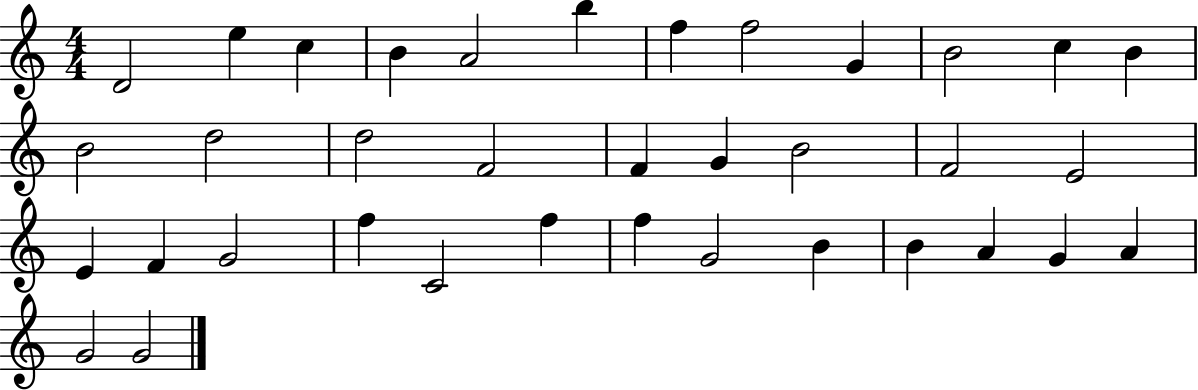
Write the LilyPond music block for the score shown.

{
  \clef treble
  \numericTimeSignature
  \time 4/4
  \key c \major
  d'2 e''4 c''4 | b'4 a'2 b''4 | f''4 f''2 g'4 | b'2 c''4 b'4 | \break b'2 d''2 | d''2 f'2 | f'4 g'4 b'2 | f'2 e'2 | \break e'4 f'4 g'2 | f''4 c'2 f''4 | f''4 g'2 b'4 | b'4 a'4 g'4 a'4 | \break g'2 g'2 | \bar "|."
}